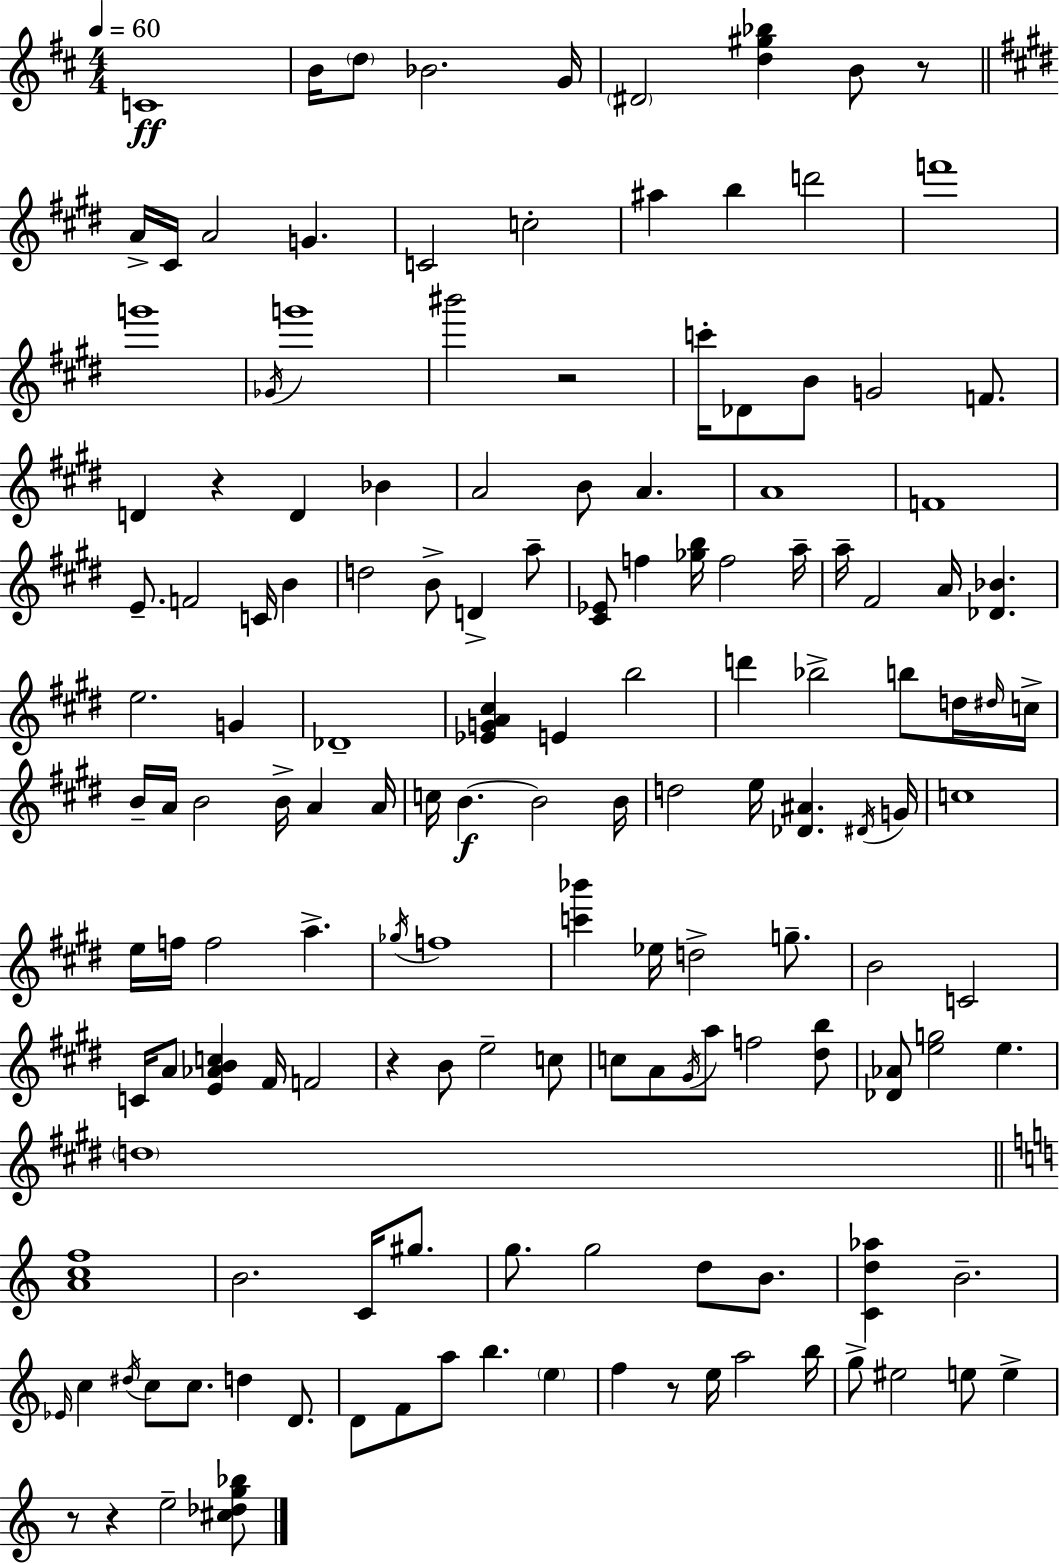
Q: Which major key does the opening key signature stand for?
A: D major